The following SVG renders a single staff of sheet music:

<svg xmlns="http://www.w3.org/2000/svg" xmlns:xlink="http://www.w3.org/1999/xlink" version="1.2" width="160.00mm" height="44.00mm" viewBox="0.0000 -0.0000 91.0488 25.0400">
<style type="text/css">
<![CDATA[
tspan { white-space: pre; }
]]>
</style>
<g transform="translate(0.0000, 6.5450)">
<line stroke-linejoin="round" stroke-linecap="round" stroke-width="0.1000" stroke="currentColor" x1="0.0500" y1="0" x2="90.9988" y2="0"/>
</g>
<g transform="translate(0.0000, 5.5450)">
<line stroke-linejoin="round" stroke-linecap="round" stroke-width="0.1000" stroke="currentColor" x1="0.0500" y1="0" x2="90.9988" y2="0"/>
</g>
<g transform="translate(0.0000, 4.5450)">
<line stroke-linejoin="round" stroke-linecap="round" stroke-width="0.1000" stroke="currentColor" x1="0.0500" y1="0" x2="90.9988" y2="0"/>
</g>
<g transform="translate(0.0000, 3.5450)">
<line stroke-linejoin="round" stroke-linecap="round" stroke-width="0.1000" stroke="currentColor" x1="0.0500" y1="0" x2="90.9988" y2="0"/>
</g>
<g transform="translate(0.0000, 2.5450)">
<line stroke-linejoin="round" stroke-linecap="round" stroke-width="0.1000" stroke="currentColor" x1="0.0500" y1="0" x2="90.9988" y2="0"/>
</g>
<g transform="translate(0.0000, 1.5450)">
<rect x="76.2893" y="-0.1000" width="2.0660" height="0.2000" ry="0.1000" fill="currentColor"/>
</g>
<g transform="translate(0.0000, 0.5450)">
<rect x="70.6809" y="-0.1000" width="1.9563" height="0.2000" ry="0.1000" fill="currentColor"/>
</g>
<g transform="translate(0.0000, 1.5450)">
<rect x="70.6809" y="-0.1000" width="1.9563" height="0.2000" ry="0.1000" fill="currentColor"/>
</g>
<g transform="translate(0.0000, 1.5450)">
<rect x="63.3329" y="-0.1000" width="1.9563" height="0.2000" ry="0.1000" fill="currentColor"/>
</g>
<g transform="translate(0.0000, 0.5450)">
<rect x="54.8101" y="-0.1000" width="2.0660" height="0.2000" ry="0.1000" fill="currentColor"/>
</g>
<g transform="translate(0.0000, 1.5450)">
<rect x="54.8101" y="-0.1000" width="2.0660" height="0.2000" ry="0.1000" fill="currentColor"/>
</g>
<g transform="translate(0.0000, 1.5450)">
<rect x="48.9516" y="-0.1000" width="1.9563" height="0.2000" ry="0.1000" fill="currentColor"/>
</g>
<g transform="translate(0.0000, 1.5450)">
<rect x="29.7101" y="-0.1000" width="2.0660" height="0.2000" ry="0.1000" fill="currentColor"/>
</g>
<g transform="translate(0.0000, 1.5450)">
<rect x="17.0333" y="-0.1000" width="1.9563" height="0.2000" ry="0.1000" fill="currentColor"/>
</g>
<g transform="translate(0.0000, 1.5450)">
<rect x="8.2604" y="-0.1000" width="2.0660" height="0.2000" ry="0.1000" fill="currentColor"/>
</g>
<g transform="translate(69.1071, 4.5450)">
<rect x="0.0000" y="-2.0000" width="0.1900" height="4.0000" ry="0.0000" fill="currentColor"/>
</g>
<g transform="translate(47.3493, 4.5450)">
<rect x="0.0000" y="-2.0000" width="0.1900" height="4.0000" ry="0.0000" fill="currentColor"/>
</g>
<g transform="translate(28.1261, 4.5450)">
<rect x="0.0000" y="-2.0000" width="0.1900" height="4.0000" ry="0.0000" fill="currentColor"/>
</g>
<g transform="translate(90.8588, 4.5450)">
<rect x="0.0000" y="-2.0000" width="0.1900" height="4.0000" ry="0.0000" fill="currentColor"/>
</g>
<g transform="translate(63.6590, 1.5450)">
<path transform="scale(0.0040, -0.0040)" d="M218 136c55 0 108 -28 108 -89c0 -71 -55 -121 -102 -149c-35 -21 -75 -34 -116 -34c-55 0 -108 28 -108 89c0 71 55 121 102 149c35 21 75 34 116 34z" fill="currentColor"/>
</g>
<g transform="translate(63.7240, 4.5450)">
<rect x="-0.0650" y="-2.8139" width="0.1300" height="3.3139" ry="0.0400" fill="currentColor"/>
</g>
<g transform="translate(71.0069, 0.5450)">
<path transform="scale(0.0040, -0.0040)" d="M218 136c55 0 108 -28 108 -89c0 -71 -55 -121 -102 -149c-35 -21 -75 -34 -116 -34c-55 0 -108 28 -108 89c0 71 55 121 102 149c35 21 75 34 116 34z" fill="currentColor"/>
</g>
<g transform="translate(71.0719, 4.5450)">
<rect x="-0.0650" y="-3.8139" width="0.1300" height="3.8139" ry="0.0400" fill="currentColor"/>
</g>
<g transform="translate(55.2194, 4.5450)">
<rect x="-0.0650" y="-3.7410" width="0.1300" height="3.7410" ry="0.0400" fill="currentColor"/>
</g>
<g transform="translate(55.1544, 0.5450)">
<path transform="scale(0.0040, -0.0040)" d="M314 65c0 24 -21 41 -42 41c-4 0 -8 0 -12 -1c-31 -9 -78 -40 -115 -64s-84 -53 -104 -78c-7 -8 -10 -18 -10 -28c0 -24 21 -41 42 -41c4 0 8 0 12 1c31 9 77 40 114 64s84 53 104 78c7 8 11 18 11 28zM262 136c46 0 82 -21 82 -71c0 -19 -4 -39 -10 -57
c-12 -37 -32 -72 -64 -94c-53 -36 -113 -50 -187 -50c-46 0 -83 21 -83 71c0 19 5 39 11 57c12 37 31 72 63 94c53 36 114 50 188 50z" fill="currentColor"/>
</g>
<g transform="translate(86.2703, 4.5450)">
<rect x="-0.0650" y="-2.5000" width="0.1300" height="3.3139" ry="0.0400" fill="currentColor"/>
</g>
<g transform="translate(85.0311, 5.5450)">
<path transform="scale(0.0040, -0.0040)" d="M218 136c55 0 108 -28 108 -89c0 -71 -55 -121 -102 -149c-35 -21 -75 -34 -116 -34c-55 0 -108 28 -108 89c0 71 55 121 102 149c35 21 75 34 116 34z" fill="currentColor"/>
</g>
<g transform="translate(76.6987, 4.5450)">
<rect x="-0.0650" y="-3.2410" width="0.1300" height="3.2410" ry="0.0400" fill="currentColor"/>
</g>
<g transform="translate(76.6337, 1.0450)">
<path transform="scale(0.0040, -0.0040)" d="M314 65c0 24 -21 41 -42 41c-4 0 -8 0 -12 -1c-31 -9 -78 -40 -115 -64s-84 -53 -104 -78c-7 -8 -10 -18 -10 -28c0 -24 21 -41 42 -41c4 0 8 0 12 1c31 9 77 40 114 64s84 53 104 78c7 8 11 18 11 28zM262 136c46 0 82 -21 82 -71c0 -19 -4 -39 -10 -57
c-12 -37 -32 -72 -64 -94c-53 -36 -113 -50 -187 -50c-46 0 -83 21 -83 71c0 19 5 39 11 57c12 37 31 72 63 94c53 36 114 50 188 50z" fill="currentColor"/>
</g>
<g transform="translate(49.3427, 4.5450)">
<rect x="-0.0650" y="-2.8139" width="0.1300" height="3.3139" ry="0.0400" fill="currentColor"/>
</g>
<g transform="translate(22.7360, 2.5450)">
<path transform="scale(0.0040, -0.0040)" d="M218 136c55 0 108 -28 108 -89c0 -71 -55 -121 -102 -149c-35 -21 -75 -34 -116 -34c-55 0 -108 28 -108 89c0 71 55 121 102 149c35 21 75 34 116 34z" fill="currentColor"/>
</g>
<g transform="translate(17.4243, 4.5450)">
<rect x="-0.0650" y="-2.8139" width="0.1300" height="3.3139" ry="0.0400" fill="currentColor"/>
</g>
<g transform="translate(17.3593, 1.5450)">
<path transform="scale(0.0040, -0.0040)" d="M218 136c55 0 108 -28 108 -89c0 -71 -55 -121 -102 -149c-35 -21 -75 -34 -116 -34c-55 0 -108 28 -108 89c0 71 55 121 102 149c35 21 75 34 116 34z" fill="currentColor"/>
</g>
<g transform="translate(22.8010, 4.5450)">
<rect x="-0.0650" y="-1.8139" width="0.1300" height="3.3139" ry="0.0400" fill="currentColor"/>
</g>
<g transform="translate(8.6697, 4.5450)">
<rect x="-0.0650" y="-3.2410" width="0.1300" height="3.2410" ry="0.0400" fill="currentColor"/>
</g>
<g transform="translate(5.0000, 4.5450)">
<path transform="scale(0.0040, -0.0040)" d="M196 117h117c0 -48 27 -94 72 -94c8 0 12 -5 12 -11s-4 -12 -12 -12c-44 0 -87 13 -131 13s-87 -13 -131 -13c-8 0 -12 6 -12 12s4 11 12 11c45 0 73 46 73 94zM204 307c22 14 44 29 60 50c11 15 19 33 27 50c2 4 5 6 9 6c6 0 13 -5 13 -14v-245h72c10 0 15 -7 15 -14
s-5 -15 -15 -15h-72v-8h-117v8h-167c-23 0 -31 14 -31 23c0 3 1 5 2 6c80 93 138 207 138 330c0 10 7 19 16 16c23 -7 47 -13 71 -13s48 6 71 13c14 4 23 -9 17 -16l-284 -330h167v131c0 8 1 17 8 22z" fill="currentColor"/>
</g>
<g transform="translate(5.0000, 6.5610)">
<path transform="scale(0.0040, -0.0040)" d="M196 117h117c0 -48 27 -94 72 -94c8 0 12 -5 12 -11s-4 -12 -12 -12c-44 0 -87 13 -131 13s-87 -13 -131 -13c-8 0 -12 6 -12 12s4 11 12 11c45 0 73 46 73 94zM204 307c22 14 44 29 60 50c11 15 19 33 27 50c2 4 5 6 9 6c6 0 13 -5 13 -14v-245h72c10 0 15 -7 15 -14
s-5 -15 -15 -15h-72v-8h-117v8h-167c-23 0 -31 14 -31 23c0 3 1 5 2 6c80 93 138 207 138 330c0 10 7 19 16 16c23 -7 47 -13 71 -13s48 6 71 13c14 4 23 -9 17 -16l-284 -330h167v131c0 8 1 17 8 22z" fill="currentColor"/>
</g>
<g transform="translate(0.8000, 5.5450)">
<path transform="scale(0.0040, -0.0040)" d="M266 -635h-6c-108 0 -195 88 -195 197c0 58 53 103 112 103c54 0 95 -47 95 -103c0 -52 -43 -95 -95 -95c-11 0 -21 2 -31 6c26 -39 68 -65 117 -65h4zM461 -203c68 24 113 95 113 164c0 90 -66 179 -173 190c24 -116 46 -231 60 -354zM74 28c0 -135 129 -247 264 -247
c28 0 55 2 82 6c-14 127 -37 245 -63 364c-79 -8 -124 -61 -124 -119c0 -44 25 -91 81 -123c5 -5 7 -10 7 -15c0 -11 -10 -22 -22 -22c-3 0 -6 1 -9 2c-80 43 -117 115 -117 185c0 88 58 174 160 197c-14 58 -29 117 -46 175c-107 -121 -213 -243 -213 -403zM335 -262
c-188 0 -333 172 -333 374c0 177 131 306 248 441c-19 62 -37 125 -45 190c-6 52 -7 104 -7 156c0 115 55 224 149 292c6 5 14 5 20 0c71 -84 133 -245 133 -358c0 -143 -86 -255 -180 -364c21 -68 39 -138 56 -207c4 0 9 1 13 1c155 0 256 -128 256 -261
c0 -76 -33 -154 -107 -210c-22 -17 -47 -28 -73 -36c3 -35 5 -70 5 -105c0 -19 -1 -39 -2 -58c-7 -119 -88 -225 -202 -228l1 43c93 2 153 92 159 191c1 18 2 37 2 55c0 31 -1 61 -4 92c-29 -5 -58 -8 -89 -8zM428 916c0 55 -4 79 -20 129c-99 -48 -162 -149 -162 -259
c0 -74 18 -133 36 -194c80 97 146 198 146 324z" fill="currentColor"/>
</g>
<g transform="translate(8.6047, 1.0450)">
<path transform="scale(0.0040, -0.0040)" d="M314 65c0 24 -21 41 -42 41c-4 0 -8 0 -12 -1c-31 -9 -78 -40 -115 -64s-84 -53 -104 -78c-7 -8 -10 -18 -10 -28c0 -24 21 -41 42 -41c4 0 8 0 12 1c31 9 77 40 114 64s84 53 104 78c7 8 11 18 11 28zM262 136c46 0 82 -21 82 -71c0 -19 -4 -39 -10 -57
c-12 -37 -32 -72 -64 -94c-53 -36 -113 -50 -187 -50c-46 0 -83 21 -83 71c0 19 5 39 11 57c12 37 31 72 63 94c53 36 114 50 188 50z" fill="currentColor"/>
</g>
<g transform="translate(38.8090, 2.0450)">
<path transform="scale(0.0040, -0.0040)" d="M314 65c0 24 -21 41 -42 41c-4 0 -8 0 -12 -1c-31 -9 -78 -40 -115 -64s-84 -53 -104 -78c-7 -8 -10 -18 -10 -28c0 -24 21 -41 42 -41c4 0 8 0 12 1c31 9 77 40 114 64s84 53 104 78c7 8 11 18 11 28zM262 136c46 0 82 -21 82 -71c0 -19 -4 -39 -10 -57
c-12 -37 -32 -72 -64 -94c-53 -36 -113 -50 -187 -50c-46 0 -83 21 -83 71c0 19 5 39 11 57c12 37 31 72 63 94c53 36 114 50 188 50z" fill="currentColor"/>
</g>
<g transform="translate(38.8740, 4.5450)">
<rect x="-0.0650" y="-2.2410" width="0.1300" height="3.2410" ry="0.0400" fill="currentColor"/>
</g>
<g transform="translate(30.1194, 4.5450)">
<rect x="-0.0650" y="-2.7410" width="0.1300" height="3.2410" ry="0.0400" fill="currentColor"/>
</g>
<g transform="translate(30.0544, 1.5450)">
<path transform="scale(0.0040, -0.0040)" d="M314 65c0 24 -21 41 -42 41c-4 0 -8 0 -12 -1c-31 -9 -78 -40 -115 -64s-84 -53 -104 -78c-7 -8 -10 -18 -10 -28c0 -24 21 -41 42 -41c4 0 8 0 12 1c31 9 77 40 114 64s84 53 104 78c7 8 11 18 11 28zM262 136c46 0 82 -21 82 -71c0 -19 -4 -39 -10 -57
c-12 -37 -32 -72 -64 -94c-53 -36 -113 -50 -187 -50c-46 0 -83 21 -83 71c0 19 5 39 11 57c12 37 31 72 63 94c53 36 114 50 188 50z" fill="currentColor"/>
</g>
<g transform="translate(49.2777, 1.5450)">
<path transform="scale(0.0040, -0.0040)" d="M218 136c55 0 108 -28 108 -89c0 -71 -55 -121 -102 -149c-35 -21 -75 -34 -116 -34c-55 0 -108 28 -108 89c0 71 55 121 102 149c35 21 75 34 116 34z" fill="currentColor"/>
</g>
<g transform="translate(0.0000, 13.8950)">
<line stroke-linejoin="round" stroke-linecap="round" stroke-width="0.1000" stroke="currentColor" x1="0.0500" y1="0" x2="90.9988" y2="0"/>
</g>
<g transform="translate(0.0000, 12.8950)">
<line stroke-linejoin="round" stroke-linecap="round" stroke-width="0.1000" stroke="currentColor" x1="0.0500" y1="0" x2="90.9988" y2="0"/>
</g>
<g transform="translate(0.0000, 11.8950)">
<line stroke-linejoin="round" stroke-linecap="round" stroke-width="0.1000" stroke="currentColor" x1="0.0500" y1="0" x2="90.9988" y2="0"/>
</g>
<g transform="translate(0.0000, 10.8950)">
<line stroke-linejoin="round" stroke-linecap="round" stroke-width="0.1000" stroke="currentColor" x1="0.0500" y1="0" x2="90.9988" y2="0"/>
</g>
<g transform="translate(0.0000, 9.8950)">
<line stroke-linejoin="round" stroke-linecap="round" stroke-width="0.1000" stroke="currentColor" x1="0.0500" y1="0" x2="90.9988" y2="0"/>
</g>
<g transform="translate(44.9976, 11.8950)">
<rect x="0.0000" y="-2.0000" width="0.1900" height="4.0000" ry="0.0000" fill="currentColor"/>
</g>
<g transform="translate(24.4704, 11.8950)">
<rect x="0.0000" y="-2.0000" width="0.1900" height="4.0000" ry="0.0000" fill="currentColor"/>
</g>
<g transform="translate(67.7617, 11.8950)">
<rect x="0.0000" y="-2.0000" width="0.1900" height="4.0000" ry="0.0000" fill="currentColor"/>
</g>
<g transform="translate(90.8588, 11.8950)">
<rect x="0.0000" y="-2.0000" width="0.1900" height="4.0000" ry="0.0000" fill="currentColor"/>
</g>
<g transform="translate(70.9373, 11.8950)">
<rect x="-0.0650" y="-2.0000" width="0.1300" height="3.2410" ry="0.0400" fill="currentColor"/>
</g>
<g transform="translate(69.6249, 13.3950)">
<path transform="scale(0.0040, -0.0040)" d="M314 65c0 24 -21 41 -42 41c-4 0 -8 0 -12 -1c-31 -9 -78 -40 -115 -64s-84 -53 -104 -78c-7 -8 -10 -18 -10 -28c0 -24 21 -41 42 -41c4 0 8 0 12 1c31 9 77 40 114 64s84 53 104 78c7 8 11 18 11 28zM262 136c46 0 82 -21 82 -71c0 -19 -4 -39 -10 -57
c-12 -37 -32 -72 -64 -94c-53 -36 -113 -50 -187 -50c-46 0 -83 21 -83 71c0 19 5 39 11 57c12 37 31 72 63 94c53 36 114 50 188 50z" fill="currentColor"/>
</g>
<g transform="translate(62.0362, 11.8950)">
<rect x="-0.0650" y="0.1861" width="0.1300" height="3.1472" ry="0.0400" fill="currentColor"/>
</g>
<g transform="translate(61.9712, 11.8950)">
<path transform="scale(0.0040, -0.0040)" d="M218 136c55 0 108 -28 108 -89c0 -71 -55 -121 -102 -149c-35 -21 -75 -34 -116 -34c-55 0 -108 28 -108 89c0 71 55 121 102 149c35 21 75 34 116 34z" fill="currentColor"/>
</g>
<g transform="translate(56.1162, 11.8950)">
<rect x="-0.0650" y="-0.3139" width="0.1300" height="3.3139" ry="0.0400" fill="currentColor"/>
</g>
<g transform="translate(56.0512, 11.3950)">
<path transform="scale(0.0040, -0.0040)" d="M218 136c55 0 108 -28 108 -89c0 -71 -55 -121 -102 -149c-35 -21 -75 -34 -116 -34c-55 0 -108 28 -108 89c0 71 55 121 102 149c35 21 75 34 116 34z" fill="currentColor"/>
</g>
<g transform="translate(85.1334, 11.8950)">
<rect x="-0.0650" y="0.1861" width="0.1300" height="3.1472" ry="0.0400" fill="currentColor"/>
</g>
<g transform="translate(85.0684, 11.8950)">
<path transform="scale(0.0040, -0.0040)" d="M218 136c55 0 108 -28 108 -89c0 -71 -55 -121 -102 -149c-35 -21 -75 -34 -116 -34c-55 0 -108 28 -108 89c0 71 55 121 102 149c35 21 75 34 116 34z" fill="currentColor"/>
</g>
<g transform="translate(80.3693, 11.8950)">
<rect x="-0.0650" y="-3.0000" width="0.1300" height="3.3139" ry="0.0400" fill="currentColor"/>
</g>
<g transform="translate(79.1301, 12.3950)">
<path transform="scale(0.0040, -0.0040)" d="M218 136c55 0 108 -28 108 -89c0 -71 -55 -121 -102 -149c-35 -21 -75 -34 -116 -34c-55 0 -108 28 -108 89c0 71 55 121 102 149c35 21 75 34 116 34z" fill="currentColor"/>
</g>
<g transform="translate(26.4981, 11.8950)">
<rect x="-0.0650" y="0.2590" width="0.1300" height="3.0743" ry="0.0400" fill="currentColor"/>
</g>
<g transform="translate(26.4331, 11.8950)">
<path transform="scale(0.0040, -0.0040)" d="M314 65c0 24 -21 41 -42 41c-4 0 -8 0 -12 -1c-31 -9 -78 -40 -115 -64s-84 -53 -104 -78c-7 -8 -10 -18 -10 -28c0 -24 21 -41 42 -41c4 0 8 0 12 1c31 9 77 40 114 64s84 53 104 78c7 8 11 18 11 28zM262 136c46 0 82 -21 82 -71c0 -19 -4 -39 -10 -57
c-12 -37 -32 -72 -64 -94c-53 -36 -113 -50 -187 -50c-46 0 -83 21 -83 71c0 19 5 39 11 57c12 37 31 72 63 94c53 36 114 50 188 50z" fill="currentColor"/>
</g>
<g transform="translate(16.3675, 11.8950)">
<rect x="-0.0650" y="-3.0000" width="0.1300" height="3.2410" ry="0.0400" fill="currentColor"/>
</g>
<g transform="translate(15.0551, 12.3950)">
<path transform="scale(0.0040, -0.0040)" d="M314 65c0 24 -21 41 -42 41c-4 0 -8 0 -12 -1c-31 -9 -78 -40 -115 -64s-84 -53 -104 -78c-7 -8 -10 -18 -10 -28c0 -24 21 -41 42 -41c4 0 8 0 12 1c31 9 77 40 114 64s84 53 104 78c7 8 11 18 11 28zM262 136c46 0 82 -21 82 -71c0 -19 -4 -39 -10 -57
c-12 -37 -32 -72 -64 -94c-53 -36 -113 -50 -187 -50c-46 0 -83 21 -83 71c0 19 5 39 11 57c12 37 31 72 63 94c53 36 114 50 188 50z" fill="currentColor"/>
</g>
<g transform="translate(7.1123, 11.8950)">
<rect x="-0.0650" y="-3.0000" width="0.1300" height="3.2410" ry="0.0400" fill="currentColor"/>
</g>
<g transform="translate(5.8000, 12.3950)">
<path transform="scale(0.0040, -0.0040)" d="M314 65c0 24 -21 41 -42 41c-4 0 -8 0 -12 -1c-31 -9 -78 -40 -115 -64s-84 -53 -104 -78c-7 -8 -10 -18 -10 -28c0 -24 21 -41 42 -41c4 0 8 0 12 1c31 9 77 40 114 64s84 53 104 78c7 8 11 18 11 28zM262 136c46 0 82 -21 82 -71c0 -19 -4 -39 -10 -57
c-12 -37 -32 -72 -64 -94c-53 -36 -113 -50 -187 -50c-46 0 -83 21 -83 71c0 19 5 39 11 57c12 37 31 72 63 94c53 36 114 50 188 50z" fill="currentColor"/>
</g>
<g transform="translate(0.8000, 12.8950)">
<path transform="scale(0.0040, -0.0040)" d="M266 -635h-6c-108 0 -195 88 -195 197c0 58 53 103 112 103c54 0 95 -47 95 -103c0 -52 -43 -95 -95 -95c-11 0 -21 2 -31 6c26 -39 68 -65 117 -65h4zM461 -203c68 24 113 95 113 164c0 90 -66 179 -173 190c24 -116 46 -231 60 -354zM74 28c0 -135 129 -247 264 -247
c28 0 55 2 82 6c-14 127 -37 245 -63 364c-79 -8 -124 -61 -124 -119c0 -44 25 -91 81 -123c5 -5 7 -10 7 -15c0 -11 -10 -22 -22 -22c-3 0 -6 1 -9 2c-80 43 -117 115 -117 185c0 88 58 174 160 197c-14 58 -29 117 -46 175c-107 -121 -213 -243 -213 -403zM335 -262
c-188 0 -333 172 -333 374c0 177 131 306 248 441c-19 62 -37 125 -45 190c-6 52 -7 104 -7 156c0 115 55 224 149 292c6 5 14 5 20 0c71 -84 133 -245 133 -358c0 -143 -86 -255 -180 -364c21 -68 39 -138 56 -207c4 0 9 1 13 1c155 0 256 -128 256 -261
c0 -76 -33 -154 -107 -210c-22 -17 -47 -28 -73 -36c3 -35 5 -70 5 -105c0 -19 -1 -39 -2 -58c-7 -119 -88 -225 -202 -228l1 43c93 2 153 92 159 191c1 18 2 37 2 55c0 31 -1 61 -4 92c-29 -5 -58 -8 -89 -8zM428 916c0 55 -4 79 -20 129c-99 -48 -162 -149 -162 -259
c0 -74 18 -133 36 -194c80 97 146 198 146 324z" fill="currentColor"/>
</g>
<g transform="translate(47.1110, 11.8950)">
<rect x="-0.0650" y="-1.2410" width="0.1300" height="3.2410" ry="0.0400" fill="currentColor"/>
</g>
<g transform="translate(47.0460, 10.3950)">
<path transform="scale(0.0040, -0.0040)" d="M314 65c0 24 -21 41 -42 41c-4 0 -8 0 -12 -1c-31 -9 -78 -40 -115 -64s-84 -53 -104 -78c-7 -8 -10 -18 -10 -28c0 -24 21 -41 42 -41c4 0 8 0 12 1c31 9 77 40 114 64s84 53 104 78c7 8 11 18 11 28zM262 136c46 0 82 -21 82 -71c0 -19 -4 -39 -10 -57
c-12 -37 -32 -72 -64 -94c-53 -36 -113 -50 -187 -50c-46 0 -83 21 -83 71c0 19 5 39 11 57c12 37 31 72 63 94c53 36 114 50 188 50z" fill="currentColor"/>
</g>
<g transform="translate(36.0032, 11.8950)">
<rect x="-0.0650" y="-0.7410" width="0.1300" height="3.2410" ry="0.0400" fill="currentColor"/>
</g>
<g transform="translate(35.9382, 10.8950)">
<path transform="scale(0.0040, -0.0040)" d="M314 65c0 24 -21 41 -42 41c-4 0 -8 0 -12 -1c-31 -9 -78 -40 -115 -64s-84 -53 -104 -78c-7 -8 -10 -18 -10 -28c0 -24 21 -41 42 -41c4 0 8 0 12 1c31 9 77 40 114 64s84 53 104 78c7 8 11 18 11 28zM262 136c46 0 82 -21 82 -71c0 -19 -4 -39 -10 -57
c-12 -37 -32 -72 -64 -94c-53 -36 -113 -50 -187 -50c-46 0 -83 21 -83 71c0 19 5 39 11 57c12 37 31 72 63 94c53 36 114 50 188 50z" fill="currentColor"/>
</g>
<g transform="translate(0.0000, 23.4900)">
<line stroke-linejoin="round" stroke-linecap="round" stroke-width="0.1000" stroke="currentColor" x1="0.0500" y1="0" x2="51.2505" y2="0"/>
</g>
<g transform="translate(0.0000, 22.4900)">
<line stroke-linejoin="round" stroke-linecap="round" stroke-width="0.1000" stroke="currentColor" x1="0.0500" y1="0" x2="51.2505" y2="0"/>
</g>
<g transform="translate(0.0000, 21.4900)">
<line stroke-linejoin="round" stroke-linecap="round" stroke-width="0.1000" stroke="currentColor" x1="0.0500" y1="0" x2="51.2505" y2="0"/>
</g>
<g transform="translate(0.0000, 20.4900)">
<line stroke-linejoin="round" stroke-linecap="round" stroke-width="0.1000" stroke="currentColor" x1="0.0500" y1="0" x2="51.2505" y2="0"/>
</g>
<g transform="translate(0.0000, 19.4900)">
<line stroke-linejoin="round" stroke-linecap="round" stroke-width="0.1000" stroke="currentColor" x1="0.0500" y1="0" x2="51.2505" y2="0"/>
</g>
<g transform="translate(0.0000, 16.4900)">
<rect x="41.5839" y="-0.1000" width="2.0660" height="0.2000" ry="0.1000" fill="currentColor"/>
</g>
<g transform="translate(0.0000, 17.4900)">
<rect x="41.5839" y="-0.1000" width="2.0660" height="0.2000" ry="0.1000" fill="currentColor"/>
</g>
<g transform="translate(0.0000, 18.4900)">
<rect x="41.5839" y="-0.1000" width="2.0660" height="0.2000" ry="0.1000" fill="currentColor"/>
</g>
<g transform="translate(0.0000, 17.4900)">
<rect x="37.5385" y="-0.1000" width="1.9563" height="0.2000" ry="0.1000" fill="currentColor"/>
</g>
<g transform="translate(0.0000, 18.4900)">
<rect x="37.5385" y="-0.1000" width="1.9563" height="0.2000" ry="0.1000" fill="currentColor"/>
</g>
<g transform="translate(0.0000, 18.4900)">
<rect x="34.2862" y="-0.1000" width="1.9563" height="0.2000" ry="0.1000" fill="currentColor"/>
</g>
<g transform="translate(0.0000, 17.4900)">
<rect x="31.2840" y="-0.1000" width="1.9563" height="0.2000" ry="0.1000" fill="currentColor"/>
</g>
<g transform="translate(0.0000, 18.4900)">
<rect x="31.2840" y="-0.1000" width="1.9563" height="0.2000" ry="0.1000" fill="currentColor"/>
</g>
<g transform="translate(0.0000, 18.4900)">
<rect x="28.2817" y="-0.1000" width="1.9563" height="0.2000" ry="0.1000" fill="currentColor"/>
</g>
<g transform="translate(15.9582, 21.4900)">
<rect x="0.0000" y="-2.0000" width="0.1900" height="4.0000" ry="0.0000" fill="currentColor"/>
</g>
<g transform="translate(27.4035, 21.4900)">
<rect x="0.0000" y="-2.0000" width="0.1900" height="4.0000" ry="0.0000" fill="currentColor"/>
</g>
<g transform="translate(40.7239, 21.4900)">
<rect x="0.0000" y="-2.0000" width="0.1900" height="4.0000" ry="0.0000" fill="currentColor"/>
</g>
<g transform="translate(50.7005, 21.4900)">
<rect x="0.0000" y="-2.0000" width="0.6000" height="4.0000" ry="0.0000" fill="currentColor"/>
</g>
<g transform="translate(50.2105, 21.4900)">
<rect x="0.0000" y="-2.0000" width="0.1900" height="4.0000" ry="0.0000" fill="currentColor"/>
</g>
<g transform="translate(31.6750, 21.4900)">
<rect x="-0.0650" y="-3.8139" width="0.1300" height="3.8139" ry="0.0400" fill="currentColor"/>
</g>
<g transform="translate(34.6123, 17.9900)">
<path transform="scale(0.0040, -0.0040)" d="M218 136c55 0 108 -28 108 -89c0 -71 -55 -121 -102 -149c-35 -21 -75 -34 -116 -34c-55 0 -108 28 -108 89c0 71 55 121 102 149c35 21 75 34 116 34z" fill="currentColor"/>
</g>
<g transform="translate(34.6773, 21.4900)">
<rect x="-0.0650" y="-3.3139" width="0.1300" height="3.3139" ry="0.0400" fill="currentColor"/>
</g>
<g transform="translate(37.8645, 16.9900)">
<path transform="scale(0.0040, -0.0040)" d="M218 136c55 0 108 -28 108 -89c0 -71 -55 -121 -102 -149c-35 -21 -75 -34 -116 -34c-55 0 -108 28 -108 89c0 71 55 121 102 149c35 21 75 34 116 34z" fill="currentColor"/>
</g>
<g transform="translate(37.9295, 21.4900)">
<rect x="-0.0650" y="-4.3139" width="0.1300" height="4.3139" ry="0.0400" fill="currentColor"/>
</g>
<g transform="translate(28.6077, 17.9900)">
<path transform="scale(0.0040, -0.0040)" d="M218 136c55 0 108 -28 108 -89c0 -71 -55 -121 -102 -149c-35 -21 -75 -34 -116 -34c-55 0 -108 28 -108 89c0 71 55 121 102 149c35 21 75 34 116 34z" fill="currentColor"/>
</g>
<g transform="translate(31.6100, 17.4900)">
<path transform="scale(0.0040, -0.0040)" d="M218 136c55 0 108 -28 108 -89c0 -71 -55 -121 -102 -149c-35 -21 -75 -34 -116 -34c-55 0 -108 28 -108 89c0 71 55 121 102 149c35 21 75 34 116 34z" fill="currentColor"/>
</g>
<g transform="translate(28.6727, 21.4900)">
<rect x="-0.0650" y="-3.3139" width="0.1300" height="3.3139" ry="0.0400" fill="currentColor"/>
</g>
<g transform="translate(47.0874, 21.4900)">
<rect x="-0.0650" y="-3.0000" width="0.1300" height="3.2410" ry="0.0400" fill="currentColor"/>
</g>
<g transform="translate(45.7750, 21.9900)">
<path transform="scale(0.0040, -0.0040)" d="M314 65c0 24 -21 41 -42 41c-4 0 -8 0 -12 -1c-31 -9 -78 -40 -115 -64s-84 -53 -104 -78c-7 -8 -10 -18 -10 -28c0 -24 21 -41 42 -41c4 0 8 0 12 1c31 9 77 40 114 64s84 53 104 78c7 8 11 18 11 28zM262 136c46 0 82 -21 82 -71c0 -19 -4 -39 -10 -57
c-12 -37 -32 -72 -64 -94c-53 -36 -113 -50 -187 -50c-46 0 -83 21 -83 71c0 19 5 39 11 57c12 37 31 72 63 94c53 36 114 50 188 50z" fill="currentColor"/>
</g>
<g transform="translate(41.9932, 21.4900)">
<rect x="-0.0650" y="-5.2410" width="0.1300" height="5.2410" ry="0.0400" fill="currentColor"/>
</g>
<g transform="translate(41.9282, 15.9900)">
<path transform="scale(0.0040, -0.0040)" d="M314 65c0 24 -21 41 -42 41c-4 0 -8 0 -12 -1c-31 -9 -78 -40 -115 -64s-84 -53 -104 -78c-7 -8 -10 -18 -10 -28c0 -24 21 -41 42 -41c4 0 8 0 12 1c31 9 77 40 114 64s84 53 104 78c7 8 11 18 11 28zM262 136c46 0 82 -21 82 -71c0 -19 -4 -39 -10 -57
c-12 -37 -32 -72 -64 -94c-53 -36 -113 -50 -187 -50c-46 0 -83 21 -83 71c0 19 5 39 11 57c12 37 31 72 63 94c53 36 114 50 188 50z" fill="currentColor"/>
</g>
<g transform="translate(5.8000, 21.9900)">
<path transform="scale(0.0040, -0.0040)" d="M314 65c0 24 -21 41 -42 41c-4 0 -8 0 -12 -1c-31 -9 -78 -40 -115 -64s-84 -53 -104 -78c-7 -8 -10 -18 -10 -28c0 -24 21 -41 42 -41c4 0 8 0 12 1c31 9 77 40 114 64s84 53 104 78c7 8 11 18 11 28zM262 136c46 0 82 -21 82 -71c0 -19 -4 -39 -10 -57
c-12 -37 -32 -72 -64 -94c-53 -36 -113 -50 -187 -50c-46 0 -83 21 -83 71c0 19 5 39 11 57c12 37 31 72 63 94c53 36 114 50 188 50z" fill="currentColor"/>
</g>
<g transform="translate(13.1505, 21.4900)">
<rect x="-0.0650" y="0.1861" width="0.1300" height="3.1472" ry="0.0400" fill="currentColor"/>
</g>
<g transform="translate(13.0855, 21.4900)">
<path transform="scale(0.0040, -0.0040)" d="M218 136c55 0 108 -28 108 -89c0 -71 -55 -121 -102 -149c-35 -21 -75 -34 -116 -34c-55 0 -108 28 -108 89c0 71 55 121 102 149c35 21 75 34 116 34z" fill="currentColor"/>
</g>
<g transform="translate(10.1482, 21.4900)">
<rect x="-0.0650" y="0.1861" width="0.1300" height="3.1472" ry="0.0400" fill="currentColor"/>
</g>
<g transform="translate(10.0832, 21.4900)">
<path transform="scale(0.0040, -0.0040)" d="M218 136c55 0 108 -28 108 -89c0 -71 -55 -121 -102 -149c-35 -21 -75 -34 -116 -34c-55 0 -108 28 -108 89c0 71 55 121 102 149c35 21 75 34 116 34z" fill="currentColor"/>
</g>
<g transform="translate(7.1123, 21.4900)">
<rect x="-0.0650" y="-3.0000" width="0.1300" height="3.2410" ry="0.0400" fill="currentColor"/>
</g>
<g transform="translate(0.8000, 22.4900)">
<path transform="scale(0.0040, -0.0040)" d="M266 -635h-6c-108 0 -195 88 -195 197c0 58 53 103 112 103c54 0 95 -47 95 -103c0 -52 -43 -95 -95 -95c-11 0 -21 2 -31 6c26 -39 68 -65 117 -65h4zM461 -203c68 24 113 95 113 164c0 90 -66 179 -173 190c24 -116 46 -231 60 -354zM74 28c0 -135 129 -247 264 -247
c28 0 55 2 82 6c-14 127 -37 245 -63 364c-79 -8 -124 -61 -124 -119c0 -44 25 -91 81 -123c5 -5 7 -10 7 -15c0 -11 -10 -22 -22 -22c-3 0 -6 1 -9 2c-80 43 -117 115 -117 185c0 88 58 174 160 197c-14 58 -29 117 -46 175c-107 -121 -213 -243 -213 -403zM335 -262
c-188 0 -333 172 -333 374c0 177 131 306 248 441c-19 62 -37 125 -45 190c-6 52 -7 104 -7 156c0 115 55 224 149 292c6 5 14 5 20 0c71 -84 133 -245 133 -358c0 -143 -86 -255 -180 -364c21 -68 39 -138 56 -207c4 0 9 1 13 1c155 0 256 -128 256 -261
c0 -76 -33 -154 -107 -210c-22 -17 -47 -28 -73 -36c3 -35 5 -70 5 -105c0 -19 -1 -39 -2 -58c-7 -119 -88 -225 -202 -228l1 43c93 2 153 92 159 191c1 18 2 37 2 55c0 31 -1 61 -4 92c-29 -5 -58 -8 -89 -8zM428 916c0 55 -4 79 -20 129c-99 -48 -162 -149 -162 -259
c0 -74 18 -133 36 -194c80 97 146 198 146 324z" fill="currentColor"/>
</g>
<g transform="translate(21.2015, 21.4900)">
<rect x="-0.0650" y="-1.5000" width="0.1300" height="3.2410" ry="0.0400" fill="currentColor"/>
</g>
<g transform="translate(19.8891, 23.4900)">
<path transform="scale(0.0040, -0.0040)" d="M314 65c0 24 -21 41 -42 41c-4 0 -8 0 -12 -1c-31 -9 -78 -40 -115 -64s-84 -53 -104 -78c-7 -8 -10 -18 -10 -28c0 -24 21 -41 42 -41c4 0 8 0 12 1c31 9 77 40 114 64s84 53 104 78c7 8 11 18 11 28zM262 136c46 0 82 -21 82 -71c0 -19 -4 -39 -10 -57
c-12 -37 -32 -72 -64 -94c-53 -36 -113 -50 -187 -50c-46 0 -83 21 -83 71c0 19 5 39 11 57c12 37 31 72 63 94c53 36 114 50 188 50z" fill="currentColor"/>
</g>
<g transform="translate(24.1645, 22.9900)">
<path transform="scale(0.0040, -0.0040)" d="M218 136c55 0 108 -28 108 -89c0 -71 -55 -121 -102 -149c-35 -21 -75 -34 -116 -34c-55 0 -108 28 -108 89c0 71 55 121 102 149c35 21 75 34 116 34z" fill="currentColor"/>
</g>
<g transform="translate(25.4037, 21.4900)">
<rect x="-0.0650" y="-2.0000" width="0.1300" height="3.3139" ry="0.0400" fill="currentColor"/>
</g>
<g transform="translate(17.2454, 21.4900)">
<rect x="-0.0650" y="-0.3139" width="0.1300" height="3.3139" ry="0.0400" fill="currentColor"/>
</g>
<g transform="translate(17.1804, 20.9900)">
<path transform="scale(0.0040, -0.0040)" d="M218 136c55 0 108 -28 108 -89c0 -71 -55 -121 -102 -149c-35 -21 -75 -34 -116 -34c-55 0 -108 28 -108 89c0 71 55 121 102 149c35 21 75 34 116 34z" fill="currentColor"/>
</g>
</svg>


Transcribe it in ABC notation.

X:1
T:
M:4/4
L:1/8
K:C
b4 a2 f2 | a4 g4 | a2 c'4 a2 | c'2 b4 G2 |
A4 A4 | B4 d4 | e4 c2 B2 | F4 A2 B2 |
A4 B2 B2 | c2 E4 F2 | b2 c'2 b2 d'2 | f'4 A4 |]